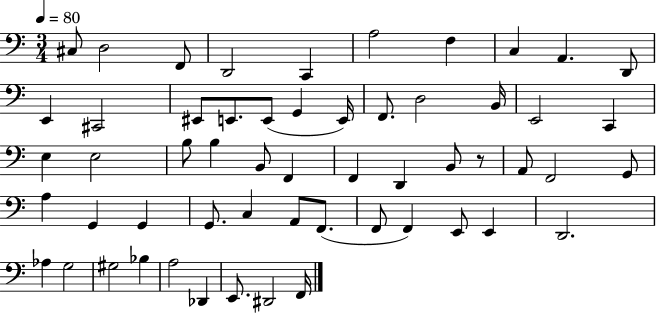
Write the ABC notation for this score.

X:1
T:
M:3/4
L:1/8
Q:1/4=80
K:C clef=bass
^C, D,4 F,, | D,,4 C,,2 | A,4 F,2 | C,2 A,,3 D,, |
E,,2 ^C,,4 | ^E,, =E,,3/2 (=E,, G,,2 =E,,/2) | F,,3/2 D,4 B,,/2 | E,,4 C,,2 |
E,2 E,4 | B, B,2 B,, F,,2 | F,,2 D,,2 B,, z | A,, F,,4 G,, |
A,2 G,,2 G,,2 | G,,3/2 C,2 A,, (F,,3/2 | F,, F,,2) E,, E,,2 | D,,6 |
_A,2 G,4 | ^G,4 _B,2 | A,4 _D,,2 | E,,3/2 ^D,,4 F,,/2 |]